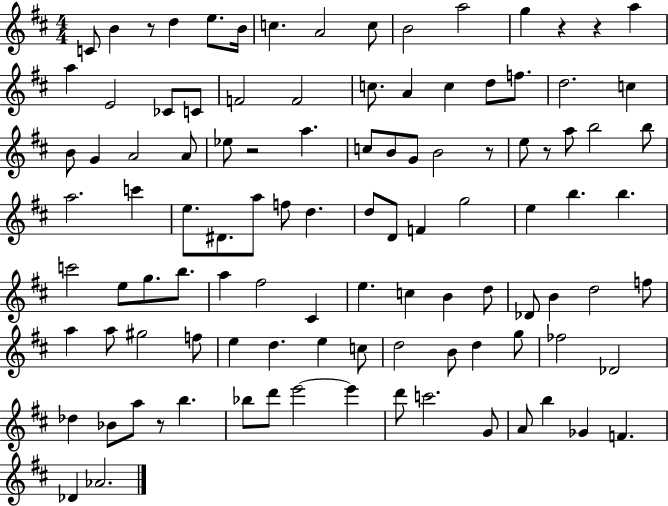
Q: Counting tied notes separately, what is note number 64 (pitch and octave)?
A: D5